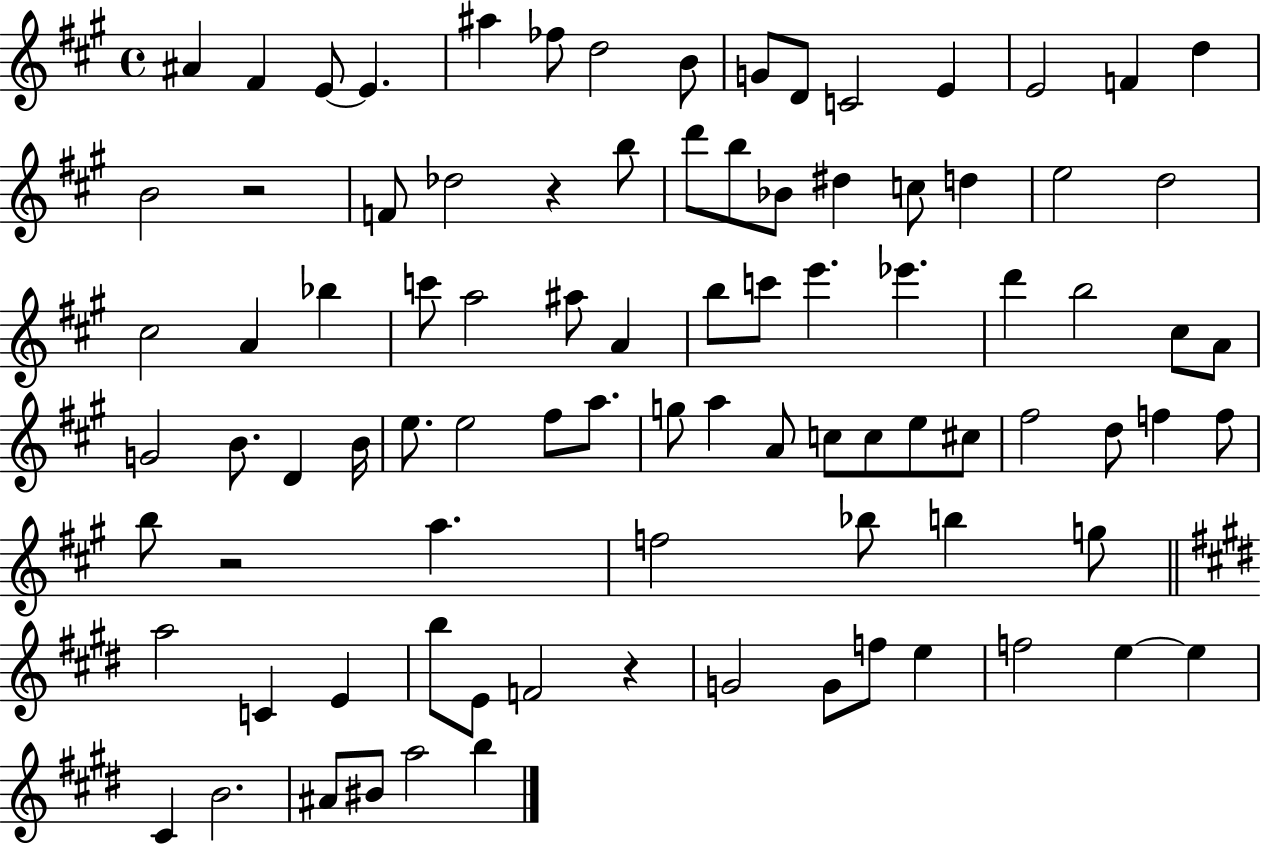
{
  \clef treble
  \time 4/4
  \defaultTimeSignature
  \key a \major
  ais'4 fis'4 e'8~ e'4. | ais''4 fes''8 d''2 b'8 | g'8 d'8 c'2 e'4 | e'2 f'4 d''4 | \break b'2 r2 | f'8 des''2 r4 b''8 | d'''8 b''8 bes'8 dis''4 c''8 d''4 | e''2 d''2 | \break cis''2 a'4 bes''4 | c'''8 a''2 ais''8 a'4 | b''8 c'''8 e'''4. ees'''4. | d'''4 b''2 cis''8 a'8 | \break g'2 b'8. d'4 b'16 | e''8. e''2 fis''8 a''8. | g''8 a''4 a'8 c''8 c''8 e''8 cis''8 | fis''2 d''8 f''4 f''8 | \break b''8 r2 a''4. | f''2 bes''8 b''4 g''8 | \bar "||" \break \key e \major a''2 c'4 e'4 | b''8 e'8 f'2 r4 | g'2 g'8 f''8 e''4 | f''2 e''4~ e''4 | \break cis'4 b'2. | ais'8 bis'8 a''2 b''4 | \bar "|."
}